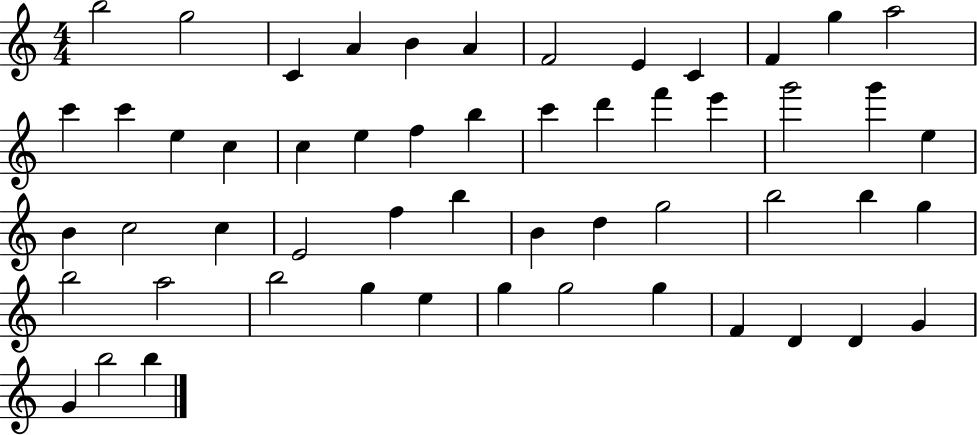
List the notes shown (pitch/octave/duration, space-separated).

B5/h G5/h C4/q A4/q B4/q A4/q F4/h E4/q C4/q F4/q G5/q A5/h C6/q C6/q E5/q C5/q C5/q E5/q F5/q B5/q C6/q D6/q F6/q E6/q G6/h G6/q E5/q B4/q C5/h C5/q E4/h F5/q B5/q B4/q D5/q G5/h B5/h B5/q G5/q B5/h A5/h B5/h G5/q E5/q G5/q G5/h G5/q F4/q D4/q D4/q G4/q G4/q B5/h B5/q